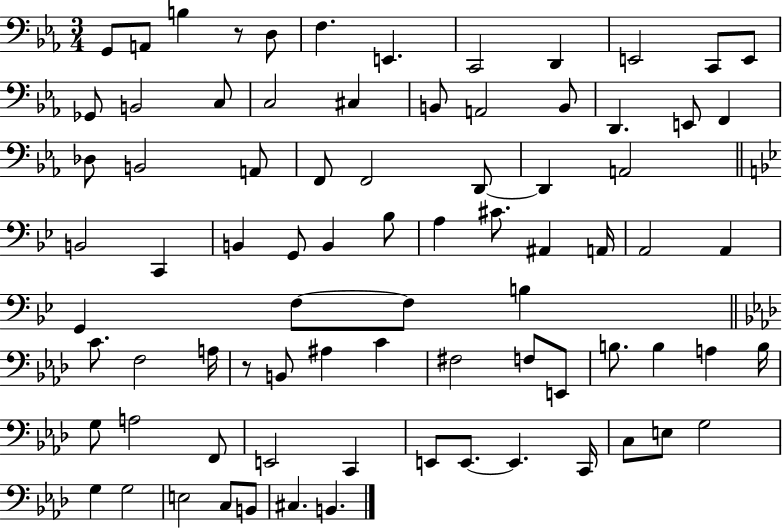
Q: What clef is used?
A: bass